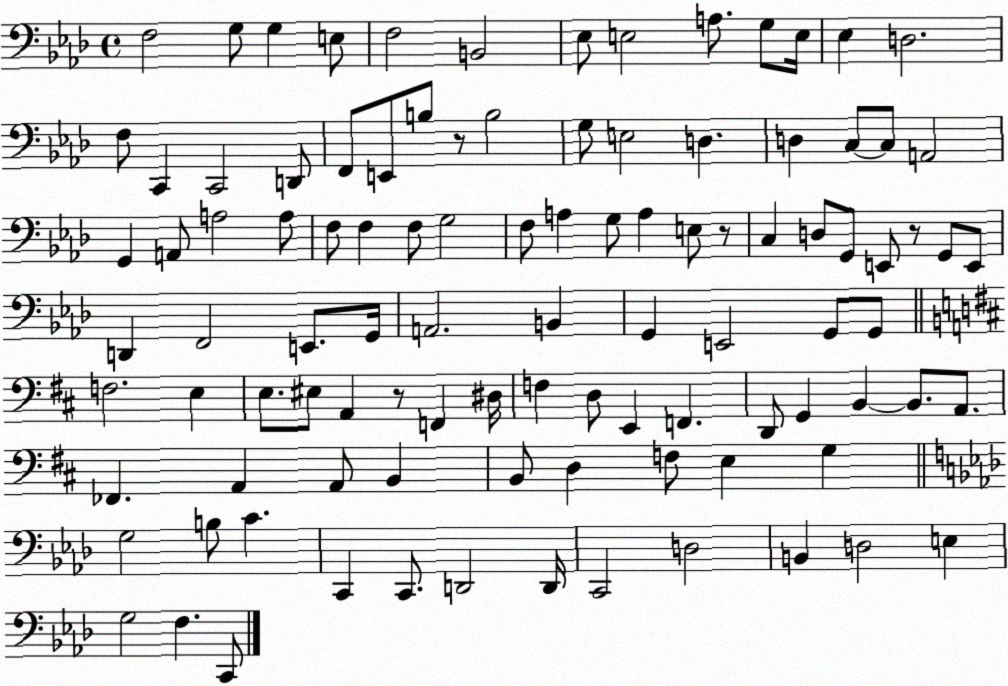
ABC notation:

X:1
T:
M:C
L:1/8
K:Ab clef=bass
F,4 G, G,2 =E, | F,4 =B,,4 | E, =E,4 =A,3/2 G, =E,/2 | E,2 =D,6 |
F, C,,2 C,,4 =D,, | F,, =E,, =B, z =B,4 | G, =E,4 =D,3 | =D,2 C,- C, =A,,4 |
G,,2 =A,, =A,4 =A, | F, F,2 F, G,4 | F, =A,2 G, =A,2 =E, z | C,2 =D, G,, =E,, z G,, =E,, |
=D,,2 F,,4 =E,,3/2 G,,/2 | =A,,6 =B,,2 | G,,2 =E,,4 G,, G,, ||
K:D clef=bass
=F,6 E,2 | E,3/2 ^E, A,,2 z =F,,2 ^D,/2 | =F,2 D, E,,2 =F,,3 | D,, G,,2 B,,2- B,,3/2 A,,3/2 |
_F,,3 A,,2 A,, B,,2 | B,, D,2 =F, E,2 G,2 ||
K:Ab clef=bass
G,4 =B, C3 | C,,2 C,,3/2 =D,,4 =D,,/2 | C,,4 =D,4 | =B,,2 =D,4 =E,2 |
G,4 F,3 C,, |]